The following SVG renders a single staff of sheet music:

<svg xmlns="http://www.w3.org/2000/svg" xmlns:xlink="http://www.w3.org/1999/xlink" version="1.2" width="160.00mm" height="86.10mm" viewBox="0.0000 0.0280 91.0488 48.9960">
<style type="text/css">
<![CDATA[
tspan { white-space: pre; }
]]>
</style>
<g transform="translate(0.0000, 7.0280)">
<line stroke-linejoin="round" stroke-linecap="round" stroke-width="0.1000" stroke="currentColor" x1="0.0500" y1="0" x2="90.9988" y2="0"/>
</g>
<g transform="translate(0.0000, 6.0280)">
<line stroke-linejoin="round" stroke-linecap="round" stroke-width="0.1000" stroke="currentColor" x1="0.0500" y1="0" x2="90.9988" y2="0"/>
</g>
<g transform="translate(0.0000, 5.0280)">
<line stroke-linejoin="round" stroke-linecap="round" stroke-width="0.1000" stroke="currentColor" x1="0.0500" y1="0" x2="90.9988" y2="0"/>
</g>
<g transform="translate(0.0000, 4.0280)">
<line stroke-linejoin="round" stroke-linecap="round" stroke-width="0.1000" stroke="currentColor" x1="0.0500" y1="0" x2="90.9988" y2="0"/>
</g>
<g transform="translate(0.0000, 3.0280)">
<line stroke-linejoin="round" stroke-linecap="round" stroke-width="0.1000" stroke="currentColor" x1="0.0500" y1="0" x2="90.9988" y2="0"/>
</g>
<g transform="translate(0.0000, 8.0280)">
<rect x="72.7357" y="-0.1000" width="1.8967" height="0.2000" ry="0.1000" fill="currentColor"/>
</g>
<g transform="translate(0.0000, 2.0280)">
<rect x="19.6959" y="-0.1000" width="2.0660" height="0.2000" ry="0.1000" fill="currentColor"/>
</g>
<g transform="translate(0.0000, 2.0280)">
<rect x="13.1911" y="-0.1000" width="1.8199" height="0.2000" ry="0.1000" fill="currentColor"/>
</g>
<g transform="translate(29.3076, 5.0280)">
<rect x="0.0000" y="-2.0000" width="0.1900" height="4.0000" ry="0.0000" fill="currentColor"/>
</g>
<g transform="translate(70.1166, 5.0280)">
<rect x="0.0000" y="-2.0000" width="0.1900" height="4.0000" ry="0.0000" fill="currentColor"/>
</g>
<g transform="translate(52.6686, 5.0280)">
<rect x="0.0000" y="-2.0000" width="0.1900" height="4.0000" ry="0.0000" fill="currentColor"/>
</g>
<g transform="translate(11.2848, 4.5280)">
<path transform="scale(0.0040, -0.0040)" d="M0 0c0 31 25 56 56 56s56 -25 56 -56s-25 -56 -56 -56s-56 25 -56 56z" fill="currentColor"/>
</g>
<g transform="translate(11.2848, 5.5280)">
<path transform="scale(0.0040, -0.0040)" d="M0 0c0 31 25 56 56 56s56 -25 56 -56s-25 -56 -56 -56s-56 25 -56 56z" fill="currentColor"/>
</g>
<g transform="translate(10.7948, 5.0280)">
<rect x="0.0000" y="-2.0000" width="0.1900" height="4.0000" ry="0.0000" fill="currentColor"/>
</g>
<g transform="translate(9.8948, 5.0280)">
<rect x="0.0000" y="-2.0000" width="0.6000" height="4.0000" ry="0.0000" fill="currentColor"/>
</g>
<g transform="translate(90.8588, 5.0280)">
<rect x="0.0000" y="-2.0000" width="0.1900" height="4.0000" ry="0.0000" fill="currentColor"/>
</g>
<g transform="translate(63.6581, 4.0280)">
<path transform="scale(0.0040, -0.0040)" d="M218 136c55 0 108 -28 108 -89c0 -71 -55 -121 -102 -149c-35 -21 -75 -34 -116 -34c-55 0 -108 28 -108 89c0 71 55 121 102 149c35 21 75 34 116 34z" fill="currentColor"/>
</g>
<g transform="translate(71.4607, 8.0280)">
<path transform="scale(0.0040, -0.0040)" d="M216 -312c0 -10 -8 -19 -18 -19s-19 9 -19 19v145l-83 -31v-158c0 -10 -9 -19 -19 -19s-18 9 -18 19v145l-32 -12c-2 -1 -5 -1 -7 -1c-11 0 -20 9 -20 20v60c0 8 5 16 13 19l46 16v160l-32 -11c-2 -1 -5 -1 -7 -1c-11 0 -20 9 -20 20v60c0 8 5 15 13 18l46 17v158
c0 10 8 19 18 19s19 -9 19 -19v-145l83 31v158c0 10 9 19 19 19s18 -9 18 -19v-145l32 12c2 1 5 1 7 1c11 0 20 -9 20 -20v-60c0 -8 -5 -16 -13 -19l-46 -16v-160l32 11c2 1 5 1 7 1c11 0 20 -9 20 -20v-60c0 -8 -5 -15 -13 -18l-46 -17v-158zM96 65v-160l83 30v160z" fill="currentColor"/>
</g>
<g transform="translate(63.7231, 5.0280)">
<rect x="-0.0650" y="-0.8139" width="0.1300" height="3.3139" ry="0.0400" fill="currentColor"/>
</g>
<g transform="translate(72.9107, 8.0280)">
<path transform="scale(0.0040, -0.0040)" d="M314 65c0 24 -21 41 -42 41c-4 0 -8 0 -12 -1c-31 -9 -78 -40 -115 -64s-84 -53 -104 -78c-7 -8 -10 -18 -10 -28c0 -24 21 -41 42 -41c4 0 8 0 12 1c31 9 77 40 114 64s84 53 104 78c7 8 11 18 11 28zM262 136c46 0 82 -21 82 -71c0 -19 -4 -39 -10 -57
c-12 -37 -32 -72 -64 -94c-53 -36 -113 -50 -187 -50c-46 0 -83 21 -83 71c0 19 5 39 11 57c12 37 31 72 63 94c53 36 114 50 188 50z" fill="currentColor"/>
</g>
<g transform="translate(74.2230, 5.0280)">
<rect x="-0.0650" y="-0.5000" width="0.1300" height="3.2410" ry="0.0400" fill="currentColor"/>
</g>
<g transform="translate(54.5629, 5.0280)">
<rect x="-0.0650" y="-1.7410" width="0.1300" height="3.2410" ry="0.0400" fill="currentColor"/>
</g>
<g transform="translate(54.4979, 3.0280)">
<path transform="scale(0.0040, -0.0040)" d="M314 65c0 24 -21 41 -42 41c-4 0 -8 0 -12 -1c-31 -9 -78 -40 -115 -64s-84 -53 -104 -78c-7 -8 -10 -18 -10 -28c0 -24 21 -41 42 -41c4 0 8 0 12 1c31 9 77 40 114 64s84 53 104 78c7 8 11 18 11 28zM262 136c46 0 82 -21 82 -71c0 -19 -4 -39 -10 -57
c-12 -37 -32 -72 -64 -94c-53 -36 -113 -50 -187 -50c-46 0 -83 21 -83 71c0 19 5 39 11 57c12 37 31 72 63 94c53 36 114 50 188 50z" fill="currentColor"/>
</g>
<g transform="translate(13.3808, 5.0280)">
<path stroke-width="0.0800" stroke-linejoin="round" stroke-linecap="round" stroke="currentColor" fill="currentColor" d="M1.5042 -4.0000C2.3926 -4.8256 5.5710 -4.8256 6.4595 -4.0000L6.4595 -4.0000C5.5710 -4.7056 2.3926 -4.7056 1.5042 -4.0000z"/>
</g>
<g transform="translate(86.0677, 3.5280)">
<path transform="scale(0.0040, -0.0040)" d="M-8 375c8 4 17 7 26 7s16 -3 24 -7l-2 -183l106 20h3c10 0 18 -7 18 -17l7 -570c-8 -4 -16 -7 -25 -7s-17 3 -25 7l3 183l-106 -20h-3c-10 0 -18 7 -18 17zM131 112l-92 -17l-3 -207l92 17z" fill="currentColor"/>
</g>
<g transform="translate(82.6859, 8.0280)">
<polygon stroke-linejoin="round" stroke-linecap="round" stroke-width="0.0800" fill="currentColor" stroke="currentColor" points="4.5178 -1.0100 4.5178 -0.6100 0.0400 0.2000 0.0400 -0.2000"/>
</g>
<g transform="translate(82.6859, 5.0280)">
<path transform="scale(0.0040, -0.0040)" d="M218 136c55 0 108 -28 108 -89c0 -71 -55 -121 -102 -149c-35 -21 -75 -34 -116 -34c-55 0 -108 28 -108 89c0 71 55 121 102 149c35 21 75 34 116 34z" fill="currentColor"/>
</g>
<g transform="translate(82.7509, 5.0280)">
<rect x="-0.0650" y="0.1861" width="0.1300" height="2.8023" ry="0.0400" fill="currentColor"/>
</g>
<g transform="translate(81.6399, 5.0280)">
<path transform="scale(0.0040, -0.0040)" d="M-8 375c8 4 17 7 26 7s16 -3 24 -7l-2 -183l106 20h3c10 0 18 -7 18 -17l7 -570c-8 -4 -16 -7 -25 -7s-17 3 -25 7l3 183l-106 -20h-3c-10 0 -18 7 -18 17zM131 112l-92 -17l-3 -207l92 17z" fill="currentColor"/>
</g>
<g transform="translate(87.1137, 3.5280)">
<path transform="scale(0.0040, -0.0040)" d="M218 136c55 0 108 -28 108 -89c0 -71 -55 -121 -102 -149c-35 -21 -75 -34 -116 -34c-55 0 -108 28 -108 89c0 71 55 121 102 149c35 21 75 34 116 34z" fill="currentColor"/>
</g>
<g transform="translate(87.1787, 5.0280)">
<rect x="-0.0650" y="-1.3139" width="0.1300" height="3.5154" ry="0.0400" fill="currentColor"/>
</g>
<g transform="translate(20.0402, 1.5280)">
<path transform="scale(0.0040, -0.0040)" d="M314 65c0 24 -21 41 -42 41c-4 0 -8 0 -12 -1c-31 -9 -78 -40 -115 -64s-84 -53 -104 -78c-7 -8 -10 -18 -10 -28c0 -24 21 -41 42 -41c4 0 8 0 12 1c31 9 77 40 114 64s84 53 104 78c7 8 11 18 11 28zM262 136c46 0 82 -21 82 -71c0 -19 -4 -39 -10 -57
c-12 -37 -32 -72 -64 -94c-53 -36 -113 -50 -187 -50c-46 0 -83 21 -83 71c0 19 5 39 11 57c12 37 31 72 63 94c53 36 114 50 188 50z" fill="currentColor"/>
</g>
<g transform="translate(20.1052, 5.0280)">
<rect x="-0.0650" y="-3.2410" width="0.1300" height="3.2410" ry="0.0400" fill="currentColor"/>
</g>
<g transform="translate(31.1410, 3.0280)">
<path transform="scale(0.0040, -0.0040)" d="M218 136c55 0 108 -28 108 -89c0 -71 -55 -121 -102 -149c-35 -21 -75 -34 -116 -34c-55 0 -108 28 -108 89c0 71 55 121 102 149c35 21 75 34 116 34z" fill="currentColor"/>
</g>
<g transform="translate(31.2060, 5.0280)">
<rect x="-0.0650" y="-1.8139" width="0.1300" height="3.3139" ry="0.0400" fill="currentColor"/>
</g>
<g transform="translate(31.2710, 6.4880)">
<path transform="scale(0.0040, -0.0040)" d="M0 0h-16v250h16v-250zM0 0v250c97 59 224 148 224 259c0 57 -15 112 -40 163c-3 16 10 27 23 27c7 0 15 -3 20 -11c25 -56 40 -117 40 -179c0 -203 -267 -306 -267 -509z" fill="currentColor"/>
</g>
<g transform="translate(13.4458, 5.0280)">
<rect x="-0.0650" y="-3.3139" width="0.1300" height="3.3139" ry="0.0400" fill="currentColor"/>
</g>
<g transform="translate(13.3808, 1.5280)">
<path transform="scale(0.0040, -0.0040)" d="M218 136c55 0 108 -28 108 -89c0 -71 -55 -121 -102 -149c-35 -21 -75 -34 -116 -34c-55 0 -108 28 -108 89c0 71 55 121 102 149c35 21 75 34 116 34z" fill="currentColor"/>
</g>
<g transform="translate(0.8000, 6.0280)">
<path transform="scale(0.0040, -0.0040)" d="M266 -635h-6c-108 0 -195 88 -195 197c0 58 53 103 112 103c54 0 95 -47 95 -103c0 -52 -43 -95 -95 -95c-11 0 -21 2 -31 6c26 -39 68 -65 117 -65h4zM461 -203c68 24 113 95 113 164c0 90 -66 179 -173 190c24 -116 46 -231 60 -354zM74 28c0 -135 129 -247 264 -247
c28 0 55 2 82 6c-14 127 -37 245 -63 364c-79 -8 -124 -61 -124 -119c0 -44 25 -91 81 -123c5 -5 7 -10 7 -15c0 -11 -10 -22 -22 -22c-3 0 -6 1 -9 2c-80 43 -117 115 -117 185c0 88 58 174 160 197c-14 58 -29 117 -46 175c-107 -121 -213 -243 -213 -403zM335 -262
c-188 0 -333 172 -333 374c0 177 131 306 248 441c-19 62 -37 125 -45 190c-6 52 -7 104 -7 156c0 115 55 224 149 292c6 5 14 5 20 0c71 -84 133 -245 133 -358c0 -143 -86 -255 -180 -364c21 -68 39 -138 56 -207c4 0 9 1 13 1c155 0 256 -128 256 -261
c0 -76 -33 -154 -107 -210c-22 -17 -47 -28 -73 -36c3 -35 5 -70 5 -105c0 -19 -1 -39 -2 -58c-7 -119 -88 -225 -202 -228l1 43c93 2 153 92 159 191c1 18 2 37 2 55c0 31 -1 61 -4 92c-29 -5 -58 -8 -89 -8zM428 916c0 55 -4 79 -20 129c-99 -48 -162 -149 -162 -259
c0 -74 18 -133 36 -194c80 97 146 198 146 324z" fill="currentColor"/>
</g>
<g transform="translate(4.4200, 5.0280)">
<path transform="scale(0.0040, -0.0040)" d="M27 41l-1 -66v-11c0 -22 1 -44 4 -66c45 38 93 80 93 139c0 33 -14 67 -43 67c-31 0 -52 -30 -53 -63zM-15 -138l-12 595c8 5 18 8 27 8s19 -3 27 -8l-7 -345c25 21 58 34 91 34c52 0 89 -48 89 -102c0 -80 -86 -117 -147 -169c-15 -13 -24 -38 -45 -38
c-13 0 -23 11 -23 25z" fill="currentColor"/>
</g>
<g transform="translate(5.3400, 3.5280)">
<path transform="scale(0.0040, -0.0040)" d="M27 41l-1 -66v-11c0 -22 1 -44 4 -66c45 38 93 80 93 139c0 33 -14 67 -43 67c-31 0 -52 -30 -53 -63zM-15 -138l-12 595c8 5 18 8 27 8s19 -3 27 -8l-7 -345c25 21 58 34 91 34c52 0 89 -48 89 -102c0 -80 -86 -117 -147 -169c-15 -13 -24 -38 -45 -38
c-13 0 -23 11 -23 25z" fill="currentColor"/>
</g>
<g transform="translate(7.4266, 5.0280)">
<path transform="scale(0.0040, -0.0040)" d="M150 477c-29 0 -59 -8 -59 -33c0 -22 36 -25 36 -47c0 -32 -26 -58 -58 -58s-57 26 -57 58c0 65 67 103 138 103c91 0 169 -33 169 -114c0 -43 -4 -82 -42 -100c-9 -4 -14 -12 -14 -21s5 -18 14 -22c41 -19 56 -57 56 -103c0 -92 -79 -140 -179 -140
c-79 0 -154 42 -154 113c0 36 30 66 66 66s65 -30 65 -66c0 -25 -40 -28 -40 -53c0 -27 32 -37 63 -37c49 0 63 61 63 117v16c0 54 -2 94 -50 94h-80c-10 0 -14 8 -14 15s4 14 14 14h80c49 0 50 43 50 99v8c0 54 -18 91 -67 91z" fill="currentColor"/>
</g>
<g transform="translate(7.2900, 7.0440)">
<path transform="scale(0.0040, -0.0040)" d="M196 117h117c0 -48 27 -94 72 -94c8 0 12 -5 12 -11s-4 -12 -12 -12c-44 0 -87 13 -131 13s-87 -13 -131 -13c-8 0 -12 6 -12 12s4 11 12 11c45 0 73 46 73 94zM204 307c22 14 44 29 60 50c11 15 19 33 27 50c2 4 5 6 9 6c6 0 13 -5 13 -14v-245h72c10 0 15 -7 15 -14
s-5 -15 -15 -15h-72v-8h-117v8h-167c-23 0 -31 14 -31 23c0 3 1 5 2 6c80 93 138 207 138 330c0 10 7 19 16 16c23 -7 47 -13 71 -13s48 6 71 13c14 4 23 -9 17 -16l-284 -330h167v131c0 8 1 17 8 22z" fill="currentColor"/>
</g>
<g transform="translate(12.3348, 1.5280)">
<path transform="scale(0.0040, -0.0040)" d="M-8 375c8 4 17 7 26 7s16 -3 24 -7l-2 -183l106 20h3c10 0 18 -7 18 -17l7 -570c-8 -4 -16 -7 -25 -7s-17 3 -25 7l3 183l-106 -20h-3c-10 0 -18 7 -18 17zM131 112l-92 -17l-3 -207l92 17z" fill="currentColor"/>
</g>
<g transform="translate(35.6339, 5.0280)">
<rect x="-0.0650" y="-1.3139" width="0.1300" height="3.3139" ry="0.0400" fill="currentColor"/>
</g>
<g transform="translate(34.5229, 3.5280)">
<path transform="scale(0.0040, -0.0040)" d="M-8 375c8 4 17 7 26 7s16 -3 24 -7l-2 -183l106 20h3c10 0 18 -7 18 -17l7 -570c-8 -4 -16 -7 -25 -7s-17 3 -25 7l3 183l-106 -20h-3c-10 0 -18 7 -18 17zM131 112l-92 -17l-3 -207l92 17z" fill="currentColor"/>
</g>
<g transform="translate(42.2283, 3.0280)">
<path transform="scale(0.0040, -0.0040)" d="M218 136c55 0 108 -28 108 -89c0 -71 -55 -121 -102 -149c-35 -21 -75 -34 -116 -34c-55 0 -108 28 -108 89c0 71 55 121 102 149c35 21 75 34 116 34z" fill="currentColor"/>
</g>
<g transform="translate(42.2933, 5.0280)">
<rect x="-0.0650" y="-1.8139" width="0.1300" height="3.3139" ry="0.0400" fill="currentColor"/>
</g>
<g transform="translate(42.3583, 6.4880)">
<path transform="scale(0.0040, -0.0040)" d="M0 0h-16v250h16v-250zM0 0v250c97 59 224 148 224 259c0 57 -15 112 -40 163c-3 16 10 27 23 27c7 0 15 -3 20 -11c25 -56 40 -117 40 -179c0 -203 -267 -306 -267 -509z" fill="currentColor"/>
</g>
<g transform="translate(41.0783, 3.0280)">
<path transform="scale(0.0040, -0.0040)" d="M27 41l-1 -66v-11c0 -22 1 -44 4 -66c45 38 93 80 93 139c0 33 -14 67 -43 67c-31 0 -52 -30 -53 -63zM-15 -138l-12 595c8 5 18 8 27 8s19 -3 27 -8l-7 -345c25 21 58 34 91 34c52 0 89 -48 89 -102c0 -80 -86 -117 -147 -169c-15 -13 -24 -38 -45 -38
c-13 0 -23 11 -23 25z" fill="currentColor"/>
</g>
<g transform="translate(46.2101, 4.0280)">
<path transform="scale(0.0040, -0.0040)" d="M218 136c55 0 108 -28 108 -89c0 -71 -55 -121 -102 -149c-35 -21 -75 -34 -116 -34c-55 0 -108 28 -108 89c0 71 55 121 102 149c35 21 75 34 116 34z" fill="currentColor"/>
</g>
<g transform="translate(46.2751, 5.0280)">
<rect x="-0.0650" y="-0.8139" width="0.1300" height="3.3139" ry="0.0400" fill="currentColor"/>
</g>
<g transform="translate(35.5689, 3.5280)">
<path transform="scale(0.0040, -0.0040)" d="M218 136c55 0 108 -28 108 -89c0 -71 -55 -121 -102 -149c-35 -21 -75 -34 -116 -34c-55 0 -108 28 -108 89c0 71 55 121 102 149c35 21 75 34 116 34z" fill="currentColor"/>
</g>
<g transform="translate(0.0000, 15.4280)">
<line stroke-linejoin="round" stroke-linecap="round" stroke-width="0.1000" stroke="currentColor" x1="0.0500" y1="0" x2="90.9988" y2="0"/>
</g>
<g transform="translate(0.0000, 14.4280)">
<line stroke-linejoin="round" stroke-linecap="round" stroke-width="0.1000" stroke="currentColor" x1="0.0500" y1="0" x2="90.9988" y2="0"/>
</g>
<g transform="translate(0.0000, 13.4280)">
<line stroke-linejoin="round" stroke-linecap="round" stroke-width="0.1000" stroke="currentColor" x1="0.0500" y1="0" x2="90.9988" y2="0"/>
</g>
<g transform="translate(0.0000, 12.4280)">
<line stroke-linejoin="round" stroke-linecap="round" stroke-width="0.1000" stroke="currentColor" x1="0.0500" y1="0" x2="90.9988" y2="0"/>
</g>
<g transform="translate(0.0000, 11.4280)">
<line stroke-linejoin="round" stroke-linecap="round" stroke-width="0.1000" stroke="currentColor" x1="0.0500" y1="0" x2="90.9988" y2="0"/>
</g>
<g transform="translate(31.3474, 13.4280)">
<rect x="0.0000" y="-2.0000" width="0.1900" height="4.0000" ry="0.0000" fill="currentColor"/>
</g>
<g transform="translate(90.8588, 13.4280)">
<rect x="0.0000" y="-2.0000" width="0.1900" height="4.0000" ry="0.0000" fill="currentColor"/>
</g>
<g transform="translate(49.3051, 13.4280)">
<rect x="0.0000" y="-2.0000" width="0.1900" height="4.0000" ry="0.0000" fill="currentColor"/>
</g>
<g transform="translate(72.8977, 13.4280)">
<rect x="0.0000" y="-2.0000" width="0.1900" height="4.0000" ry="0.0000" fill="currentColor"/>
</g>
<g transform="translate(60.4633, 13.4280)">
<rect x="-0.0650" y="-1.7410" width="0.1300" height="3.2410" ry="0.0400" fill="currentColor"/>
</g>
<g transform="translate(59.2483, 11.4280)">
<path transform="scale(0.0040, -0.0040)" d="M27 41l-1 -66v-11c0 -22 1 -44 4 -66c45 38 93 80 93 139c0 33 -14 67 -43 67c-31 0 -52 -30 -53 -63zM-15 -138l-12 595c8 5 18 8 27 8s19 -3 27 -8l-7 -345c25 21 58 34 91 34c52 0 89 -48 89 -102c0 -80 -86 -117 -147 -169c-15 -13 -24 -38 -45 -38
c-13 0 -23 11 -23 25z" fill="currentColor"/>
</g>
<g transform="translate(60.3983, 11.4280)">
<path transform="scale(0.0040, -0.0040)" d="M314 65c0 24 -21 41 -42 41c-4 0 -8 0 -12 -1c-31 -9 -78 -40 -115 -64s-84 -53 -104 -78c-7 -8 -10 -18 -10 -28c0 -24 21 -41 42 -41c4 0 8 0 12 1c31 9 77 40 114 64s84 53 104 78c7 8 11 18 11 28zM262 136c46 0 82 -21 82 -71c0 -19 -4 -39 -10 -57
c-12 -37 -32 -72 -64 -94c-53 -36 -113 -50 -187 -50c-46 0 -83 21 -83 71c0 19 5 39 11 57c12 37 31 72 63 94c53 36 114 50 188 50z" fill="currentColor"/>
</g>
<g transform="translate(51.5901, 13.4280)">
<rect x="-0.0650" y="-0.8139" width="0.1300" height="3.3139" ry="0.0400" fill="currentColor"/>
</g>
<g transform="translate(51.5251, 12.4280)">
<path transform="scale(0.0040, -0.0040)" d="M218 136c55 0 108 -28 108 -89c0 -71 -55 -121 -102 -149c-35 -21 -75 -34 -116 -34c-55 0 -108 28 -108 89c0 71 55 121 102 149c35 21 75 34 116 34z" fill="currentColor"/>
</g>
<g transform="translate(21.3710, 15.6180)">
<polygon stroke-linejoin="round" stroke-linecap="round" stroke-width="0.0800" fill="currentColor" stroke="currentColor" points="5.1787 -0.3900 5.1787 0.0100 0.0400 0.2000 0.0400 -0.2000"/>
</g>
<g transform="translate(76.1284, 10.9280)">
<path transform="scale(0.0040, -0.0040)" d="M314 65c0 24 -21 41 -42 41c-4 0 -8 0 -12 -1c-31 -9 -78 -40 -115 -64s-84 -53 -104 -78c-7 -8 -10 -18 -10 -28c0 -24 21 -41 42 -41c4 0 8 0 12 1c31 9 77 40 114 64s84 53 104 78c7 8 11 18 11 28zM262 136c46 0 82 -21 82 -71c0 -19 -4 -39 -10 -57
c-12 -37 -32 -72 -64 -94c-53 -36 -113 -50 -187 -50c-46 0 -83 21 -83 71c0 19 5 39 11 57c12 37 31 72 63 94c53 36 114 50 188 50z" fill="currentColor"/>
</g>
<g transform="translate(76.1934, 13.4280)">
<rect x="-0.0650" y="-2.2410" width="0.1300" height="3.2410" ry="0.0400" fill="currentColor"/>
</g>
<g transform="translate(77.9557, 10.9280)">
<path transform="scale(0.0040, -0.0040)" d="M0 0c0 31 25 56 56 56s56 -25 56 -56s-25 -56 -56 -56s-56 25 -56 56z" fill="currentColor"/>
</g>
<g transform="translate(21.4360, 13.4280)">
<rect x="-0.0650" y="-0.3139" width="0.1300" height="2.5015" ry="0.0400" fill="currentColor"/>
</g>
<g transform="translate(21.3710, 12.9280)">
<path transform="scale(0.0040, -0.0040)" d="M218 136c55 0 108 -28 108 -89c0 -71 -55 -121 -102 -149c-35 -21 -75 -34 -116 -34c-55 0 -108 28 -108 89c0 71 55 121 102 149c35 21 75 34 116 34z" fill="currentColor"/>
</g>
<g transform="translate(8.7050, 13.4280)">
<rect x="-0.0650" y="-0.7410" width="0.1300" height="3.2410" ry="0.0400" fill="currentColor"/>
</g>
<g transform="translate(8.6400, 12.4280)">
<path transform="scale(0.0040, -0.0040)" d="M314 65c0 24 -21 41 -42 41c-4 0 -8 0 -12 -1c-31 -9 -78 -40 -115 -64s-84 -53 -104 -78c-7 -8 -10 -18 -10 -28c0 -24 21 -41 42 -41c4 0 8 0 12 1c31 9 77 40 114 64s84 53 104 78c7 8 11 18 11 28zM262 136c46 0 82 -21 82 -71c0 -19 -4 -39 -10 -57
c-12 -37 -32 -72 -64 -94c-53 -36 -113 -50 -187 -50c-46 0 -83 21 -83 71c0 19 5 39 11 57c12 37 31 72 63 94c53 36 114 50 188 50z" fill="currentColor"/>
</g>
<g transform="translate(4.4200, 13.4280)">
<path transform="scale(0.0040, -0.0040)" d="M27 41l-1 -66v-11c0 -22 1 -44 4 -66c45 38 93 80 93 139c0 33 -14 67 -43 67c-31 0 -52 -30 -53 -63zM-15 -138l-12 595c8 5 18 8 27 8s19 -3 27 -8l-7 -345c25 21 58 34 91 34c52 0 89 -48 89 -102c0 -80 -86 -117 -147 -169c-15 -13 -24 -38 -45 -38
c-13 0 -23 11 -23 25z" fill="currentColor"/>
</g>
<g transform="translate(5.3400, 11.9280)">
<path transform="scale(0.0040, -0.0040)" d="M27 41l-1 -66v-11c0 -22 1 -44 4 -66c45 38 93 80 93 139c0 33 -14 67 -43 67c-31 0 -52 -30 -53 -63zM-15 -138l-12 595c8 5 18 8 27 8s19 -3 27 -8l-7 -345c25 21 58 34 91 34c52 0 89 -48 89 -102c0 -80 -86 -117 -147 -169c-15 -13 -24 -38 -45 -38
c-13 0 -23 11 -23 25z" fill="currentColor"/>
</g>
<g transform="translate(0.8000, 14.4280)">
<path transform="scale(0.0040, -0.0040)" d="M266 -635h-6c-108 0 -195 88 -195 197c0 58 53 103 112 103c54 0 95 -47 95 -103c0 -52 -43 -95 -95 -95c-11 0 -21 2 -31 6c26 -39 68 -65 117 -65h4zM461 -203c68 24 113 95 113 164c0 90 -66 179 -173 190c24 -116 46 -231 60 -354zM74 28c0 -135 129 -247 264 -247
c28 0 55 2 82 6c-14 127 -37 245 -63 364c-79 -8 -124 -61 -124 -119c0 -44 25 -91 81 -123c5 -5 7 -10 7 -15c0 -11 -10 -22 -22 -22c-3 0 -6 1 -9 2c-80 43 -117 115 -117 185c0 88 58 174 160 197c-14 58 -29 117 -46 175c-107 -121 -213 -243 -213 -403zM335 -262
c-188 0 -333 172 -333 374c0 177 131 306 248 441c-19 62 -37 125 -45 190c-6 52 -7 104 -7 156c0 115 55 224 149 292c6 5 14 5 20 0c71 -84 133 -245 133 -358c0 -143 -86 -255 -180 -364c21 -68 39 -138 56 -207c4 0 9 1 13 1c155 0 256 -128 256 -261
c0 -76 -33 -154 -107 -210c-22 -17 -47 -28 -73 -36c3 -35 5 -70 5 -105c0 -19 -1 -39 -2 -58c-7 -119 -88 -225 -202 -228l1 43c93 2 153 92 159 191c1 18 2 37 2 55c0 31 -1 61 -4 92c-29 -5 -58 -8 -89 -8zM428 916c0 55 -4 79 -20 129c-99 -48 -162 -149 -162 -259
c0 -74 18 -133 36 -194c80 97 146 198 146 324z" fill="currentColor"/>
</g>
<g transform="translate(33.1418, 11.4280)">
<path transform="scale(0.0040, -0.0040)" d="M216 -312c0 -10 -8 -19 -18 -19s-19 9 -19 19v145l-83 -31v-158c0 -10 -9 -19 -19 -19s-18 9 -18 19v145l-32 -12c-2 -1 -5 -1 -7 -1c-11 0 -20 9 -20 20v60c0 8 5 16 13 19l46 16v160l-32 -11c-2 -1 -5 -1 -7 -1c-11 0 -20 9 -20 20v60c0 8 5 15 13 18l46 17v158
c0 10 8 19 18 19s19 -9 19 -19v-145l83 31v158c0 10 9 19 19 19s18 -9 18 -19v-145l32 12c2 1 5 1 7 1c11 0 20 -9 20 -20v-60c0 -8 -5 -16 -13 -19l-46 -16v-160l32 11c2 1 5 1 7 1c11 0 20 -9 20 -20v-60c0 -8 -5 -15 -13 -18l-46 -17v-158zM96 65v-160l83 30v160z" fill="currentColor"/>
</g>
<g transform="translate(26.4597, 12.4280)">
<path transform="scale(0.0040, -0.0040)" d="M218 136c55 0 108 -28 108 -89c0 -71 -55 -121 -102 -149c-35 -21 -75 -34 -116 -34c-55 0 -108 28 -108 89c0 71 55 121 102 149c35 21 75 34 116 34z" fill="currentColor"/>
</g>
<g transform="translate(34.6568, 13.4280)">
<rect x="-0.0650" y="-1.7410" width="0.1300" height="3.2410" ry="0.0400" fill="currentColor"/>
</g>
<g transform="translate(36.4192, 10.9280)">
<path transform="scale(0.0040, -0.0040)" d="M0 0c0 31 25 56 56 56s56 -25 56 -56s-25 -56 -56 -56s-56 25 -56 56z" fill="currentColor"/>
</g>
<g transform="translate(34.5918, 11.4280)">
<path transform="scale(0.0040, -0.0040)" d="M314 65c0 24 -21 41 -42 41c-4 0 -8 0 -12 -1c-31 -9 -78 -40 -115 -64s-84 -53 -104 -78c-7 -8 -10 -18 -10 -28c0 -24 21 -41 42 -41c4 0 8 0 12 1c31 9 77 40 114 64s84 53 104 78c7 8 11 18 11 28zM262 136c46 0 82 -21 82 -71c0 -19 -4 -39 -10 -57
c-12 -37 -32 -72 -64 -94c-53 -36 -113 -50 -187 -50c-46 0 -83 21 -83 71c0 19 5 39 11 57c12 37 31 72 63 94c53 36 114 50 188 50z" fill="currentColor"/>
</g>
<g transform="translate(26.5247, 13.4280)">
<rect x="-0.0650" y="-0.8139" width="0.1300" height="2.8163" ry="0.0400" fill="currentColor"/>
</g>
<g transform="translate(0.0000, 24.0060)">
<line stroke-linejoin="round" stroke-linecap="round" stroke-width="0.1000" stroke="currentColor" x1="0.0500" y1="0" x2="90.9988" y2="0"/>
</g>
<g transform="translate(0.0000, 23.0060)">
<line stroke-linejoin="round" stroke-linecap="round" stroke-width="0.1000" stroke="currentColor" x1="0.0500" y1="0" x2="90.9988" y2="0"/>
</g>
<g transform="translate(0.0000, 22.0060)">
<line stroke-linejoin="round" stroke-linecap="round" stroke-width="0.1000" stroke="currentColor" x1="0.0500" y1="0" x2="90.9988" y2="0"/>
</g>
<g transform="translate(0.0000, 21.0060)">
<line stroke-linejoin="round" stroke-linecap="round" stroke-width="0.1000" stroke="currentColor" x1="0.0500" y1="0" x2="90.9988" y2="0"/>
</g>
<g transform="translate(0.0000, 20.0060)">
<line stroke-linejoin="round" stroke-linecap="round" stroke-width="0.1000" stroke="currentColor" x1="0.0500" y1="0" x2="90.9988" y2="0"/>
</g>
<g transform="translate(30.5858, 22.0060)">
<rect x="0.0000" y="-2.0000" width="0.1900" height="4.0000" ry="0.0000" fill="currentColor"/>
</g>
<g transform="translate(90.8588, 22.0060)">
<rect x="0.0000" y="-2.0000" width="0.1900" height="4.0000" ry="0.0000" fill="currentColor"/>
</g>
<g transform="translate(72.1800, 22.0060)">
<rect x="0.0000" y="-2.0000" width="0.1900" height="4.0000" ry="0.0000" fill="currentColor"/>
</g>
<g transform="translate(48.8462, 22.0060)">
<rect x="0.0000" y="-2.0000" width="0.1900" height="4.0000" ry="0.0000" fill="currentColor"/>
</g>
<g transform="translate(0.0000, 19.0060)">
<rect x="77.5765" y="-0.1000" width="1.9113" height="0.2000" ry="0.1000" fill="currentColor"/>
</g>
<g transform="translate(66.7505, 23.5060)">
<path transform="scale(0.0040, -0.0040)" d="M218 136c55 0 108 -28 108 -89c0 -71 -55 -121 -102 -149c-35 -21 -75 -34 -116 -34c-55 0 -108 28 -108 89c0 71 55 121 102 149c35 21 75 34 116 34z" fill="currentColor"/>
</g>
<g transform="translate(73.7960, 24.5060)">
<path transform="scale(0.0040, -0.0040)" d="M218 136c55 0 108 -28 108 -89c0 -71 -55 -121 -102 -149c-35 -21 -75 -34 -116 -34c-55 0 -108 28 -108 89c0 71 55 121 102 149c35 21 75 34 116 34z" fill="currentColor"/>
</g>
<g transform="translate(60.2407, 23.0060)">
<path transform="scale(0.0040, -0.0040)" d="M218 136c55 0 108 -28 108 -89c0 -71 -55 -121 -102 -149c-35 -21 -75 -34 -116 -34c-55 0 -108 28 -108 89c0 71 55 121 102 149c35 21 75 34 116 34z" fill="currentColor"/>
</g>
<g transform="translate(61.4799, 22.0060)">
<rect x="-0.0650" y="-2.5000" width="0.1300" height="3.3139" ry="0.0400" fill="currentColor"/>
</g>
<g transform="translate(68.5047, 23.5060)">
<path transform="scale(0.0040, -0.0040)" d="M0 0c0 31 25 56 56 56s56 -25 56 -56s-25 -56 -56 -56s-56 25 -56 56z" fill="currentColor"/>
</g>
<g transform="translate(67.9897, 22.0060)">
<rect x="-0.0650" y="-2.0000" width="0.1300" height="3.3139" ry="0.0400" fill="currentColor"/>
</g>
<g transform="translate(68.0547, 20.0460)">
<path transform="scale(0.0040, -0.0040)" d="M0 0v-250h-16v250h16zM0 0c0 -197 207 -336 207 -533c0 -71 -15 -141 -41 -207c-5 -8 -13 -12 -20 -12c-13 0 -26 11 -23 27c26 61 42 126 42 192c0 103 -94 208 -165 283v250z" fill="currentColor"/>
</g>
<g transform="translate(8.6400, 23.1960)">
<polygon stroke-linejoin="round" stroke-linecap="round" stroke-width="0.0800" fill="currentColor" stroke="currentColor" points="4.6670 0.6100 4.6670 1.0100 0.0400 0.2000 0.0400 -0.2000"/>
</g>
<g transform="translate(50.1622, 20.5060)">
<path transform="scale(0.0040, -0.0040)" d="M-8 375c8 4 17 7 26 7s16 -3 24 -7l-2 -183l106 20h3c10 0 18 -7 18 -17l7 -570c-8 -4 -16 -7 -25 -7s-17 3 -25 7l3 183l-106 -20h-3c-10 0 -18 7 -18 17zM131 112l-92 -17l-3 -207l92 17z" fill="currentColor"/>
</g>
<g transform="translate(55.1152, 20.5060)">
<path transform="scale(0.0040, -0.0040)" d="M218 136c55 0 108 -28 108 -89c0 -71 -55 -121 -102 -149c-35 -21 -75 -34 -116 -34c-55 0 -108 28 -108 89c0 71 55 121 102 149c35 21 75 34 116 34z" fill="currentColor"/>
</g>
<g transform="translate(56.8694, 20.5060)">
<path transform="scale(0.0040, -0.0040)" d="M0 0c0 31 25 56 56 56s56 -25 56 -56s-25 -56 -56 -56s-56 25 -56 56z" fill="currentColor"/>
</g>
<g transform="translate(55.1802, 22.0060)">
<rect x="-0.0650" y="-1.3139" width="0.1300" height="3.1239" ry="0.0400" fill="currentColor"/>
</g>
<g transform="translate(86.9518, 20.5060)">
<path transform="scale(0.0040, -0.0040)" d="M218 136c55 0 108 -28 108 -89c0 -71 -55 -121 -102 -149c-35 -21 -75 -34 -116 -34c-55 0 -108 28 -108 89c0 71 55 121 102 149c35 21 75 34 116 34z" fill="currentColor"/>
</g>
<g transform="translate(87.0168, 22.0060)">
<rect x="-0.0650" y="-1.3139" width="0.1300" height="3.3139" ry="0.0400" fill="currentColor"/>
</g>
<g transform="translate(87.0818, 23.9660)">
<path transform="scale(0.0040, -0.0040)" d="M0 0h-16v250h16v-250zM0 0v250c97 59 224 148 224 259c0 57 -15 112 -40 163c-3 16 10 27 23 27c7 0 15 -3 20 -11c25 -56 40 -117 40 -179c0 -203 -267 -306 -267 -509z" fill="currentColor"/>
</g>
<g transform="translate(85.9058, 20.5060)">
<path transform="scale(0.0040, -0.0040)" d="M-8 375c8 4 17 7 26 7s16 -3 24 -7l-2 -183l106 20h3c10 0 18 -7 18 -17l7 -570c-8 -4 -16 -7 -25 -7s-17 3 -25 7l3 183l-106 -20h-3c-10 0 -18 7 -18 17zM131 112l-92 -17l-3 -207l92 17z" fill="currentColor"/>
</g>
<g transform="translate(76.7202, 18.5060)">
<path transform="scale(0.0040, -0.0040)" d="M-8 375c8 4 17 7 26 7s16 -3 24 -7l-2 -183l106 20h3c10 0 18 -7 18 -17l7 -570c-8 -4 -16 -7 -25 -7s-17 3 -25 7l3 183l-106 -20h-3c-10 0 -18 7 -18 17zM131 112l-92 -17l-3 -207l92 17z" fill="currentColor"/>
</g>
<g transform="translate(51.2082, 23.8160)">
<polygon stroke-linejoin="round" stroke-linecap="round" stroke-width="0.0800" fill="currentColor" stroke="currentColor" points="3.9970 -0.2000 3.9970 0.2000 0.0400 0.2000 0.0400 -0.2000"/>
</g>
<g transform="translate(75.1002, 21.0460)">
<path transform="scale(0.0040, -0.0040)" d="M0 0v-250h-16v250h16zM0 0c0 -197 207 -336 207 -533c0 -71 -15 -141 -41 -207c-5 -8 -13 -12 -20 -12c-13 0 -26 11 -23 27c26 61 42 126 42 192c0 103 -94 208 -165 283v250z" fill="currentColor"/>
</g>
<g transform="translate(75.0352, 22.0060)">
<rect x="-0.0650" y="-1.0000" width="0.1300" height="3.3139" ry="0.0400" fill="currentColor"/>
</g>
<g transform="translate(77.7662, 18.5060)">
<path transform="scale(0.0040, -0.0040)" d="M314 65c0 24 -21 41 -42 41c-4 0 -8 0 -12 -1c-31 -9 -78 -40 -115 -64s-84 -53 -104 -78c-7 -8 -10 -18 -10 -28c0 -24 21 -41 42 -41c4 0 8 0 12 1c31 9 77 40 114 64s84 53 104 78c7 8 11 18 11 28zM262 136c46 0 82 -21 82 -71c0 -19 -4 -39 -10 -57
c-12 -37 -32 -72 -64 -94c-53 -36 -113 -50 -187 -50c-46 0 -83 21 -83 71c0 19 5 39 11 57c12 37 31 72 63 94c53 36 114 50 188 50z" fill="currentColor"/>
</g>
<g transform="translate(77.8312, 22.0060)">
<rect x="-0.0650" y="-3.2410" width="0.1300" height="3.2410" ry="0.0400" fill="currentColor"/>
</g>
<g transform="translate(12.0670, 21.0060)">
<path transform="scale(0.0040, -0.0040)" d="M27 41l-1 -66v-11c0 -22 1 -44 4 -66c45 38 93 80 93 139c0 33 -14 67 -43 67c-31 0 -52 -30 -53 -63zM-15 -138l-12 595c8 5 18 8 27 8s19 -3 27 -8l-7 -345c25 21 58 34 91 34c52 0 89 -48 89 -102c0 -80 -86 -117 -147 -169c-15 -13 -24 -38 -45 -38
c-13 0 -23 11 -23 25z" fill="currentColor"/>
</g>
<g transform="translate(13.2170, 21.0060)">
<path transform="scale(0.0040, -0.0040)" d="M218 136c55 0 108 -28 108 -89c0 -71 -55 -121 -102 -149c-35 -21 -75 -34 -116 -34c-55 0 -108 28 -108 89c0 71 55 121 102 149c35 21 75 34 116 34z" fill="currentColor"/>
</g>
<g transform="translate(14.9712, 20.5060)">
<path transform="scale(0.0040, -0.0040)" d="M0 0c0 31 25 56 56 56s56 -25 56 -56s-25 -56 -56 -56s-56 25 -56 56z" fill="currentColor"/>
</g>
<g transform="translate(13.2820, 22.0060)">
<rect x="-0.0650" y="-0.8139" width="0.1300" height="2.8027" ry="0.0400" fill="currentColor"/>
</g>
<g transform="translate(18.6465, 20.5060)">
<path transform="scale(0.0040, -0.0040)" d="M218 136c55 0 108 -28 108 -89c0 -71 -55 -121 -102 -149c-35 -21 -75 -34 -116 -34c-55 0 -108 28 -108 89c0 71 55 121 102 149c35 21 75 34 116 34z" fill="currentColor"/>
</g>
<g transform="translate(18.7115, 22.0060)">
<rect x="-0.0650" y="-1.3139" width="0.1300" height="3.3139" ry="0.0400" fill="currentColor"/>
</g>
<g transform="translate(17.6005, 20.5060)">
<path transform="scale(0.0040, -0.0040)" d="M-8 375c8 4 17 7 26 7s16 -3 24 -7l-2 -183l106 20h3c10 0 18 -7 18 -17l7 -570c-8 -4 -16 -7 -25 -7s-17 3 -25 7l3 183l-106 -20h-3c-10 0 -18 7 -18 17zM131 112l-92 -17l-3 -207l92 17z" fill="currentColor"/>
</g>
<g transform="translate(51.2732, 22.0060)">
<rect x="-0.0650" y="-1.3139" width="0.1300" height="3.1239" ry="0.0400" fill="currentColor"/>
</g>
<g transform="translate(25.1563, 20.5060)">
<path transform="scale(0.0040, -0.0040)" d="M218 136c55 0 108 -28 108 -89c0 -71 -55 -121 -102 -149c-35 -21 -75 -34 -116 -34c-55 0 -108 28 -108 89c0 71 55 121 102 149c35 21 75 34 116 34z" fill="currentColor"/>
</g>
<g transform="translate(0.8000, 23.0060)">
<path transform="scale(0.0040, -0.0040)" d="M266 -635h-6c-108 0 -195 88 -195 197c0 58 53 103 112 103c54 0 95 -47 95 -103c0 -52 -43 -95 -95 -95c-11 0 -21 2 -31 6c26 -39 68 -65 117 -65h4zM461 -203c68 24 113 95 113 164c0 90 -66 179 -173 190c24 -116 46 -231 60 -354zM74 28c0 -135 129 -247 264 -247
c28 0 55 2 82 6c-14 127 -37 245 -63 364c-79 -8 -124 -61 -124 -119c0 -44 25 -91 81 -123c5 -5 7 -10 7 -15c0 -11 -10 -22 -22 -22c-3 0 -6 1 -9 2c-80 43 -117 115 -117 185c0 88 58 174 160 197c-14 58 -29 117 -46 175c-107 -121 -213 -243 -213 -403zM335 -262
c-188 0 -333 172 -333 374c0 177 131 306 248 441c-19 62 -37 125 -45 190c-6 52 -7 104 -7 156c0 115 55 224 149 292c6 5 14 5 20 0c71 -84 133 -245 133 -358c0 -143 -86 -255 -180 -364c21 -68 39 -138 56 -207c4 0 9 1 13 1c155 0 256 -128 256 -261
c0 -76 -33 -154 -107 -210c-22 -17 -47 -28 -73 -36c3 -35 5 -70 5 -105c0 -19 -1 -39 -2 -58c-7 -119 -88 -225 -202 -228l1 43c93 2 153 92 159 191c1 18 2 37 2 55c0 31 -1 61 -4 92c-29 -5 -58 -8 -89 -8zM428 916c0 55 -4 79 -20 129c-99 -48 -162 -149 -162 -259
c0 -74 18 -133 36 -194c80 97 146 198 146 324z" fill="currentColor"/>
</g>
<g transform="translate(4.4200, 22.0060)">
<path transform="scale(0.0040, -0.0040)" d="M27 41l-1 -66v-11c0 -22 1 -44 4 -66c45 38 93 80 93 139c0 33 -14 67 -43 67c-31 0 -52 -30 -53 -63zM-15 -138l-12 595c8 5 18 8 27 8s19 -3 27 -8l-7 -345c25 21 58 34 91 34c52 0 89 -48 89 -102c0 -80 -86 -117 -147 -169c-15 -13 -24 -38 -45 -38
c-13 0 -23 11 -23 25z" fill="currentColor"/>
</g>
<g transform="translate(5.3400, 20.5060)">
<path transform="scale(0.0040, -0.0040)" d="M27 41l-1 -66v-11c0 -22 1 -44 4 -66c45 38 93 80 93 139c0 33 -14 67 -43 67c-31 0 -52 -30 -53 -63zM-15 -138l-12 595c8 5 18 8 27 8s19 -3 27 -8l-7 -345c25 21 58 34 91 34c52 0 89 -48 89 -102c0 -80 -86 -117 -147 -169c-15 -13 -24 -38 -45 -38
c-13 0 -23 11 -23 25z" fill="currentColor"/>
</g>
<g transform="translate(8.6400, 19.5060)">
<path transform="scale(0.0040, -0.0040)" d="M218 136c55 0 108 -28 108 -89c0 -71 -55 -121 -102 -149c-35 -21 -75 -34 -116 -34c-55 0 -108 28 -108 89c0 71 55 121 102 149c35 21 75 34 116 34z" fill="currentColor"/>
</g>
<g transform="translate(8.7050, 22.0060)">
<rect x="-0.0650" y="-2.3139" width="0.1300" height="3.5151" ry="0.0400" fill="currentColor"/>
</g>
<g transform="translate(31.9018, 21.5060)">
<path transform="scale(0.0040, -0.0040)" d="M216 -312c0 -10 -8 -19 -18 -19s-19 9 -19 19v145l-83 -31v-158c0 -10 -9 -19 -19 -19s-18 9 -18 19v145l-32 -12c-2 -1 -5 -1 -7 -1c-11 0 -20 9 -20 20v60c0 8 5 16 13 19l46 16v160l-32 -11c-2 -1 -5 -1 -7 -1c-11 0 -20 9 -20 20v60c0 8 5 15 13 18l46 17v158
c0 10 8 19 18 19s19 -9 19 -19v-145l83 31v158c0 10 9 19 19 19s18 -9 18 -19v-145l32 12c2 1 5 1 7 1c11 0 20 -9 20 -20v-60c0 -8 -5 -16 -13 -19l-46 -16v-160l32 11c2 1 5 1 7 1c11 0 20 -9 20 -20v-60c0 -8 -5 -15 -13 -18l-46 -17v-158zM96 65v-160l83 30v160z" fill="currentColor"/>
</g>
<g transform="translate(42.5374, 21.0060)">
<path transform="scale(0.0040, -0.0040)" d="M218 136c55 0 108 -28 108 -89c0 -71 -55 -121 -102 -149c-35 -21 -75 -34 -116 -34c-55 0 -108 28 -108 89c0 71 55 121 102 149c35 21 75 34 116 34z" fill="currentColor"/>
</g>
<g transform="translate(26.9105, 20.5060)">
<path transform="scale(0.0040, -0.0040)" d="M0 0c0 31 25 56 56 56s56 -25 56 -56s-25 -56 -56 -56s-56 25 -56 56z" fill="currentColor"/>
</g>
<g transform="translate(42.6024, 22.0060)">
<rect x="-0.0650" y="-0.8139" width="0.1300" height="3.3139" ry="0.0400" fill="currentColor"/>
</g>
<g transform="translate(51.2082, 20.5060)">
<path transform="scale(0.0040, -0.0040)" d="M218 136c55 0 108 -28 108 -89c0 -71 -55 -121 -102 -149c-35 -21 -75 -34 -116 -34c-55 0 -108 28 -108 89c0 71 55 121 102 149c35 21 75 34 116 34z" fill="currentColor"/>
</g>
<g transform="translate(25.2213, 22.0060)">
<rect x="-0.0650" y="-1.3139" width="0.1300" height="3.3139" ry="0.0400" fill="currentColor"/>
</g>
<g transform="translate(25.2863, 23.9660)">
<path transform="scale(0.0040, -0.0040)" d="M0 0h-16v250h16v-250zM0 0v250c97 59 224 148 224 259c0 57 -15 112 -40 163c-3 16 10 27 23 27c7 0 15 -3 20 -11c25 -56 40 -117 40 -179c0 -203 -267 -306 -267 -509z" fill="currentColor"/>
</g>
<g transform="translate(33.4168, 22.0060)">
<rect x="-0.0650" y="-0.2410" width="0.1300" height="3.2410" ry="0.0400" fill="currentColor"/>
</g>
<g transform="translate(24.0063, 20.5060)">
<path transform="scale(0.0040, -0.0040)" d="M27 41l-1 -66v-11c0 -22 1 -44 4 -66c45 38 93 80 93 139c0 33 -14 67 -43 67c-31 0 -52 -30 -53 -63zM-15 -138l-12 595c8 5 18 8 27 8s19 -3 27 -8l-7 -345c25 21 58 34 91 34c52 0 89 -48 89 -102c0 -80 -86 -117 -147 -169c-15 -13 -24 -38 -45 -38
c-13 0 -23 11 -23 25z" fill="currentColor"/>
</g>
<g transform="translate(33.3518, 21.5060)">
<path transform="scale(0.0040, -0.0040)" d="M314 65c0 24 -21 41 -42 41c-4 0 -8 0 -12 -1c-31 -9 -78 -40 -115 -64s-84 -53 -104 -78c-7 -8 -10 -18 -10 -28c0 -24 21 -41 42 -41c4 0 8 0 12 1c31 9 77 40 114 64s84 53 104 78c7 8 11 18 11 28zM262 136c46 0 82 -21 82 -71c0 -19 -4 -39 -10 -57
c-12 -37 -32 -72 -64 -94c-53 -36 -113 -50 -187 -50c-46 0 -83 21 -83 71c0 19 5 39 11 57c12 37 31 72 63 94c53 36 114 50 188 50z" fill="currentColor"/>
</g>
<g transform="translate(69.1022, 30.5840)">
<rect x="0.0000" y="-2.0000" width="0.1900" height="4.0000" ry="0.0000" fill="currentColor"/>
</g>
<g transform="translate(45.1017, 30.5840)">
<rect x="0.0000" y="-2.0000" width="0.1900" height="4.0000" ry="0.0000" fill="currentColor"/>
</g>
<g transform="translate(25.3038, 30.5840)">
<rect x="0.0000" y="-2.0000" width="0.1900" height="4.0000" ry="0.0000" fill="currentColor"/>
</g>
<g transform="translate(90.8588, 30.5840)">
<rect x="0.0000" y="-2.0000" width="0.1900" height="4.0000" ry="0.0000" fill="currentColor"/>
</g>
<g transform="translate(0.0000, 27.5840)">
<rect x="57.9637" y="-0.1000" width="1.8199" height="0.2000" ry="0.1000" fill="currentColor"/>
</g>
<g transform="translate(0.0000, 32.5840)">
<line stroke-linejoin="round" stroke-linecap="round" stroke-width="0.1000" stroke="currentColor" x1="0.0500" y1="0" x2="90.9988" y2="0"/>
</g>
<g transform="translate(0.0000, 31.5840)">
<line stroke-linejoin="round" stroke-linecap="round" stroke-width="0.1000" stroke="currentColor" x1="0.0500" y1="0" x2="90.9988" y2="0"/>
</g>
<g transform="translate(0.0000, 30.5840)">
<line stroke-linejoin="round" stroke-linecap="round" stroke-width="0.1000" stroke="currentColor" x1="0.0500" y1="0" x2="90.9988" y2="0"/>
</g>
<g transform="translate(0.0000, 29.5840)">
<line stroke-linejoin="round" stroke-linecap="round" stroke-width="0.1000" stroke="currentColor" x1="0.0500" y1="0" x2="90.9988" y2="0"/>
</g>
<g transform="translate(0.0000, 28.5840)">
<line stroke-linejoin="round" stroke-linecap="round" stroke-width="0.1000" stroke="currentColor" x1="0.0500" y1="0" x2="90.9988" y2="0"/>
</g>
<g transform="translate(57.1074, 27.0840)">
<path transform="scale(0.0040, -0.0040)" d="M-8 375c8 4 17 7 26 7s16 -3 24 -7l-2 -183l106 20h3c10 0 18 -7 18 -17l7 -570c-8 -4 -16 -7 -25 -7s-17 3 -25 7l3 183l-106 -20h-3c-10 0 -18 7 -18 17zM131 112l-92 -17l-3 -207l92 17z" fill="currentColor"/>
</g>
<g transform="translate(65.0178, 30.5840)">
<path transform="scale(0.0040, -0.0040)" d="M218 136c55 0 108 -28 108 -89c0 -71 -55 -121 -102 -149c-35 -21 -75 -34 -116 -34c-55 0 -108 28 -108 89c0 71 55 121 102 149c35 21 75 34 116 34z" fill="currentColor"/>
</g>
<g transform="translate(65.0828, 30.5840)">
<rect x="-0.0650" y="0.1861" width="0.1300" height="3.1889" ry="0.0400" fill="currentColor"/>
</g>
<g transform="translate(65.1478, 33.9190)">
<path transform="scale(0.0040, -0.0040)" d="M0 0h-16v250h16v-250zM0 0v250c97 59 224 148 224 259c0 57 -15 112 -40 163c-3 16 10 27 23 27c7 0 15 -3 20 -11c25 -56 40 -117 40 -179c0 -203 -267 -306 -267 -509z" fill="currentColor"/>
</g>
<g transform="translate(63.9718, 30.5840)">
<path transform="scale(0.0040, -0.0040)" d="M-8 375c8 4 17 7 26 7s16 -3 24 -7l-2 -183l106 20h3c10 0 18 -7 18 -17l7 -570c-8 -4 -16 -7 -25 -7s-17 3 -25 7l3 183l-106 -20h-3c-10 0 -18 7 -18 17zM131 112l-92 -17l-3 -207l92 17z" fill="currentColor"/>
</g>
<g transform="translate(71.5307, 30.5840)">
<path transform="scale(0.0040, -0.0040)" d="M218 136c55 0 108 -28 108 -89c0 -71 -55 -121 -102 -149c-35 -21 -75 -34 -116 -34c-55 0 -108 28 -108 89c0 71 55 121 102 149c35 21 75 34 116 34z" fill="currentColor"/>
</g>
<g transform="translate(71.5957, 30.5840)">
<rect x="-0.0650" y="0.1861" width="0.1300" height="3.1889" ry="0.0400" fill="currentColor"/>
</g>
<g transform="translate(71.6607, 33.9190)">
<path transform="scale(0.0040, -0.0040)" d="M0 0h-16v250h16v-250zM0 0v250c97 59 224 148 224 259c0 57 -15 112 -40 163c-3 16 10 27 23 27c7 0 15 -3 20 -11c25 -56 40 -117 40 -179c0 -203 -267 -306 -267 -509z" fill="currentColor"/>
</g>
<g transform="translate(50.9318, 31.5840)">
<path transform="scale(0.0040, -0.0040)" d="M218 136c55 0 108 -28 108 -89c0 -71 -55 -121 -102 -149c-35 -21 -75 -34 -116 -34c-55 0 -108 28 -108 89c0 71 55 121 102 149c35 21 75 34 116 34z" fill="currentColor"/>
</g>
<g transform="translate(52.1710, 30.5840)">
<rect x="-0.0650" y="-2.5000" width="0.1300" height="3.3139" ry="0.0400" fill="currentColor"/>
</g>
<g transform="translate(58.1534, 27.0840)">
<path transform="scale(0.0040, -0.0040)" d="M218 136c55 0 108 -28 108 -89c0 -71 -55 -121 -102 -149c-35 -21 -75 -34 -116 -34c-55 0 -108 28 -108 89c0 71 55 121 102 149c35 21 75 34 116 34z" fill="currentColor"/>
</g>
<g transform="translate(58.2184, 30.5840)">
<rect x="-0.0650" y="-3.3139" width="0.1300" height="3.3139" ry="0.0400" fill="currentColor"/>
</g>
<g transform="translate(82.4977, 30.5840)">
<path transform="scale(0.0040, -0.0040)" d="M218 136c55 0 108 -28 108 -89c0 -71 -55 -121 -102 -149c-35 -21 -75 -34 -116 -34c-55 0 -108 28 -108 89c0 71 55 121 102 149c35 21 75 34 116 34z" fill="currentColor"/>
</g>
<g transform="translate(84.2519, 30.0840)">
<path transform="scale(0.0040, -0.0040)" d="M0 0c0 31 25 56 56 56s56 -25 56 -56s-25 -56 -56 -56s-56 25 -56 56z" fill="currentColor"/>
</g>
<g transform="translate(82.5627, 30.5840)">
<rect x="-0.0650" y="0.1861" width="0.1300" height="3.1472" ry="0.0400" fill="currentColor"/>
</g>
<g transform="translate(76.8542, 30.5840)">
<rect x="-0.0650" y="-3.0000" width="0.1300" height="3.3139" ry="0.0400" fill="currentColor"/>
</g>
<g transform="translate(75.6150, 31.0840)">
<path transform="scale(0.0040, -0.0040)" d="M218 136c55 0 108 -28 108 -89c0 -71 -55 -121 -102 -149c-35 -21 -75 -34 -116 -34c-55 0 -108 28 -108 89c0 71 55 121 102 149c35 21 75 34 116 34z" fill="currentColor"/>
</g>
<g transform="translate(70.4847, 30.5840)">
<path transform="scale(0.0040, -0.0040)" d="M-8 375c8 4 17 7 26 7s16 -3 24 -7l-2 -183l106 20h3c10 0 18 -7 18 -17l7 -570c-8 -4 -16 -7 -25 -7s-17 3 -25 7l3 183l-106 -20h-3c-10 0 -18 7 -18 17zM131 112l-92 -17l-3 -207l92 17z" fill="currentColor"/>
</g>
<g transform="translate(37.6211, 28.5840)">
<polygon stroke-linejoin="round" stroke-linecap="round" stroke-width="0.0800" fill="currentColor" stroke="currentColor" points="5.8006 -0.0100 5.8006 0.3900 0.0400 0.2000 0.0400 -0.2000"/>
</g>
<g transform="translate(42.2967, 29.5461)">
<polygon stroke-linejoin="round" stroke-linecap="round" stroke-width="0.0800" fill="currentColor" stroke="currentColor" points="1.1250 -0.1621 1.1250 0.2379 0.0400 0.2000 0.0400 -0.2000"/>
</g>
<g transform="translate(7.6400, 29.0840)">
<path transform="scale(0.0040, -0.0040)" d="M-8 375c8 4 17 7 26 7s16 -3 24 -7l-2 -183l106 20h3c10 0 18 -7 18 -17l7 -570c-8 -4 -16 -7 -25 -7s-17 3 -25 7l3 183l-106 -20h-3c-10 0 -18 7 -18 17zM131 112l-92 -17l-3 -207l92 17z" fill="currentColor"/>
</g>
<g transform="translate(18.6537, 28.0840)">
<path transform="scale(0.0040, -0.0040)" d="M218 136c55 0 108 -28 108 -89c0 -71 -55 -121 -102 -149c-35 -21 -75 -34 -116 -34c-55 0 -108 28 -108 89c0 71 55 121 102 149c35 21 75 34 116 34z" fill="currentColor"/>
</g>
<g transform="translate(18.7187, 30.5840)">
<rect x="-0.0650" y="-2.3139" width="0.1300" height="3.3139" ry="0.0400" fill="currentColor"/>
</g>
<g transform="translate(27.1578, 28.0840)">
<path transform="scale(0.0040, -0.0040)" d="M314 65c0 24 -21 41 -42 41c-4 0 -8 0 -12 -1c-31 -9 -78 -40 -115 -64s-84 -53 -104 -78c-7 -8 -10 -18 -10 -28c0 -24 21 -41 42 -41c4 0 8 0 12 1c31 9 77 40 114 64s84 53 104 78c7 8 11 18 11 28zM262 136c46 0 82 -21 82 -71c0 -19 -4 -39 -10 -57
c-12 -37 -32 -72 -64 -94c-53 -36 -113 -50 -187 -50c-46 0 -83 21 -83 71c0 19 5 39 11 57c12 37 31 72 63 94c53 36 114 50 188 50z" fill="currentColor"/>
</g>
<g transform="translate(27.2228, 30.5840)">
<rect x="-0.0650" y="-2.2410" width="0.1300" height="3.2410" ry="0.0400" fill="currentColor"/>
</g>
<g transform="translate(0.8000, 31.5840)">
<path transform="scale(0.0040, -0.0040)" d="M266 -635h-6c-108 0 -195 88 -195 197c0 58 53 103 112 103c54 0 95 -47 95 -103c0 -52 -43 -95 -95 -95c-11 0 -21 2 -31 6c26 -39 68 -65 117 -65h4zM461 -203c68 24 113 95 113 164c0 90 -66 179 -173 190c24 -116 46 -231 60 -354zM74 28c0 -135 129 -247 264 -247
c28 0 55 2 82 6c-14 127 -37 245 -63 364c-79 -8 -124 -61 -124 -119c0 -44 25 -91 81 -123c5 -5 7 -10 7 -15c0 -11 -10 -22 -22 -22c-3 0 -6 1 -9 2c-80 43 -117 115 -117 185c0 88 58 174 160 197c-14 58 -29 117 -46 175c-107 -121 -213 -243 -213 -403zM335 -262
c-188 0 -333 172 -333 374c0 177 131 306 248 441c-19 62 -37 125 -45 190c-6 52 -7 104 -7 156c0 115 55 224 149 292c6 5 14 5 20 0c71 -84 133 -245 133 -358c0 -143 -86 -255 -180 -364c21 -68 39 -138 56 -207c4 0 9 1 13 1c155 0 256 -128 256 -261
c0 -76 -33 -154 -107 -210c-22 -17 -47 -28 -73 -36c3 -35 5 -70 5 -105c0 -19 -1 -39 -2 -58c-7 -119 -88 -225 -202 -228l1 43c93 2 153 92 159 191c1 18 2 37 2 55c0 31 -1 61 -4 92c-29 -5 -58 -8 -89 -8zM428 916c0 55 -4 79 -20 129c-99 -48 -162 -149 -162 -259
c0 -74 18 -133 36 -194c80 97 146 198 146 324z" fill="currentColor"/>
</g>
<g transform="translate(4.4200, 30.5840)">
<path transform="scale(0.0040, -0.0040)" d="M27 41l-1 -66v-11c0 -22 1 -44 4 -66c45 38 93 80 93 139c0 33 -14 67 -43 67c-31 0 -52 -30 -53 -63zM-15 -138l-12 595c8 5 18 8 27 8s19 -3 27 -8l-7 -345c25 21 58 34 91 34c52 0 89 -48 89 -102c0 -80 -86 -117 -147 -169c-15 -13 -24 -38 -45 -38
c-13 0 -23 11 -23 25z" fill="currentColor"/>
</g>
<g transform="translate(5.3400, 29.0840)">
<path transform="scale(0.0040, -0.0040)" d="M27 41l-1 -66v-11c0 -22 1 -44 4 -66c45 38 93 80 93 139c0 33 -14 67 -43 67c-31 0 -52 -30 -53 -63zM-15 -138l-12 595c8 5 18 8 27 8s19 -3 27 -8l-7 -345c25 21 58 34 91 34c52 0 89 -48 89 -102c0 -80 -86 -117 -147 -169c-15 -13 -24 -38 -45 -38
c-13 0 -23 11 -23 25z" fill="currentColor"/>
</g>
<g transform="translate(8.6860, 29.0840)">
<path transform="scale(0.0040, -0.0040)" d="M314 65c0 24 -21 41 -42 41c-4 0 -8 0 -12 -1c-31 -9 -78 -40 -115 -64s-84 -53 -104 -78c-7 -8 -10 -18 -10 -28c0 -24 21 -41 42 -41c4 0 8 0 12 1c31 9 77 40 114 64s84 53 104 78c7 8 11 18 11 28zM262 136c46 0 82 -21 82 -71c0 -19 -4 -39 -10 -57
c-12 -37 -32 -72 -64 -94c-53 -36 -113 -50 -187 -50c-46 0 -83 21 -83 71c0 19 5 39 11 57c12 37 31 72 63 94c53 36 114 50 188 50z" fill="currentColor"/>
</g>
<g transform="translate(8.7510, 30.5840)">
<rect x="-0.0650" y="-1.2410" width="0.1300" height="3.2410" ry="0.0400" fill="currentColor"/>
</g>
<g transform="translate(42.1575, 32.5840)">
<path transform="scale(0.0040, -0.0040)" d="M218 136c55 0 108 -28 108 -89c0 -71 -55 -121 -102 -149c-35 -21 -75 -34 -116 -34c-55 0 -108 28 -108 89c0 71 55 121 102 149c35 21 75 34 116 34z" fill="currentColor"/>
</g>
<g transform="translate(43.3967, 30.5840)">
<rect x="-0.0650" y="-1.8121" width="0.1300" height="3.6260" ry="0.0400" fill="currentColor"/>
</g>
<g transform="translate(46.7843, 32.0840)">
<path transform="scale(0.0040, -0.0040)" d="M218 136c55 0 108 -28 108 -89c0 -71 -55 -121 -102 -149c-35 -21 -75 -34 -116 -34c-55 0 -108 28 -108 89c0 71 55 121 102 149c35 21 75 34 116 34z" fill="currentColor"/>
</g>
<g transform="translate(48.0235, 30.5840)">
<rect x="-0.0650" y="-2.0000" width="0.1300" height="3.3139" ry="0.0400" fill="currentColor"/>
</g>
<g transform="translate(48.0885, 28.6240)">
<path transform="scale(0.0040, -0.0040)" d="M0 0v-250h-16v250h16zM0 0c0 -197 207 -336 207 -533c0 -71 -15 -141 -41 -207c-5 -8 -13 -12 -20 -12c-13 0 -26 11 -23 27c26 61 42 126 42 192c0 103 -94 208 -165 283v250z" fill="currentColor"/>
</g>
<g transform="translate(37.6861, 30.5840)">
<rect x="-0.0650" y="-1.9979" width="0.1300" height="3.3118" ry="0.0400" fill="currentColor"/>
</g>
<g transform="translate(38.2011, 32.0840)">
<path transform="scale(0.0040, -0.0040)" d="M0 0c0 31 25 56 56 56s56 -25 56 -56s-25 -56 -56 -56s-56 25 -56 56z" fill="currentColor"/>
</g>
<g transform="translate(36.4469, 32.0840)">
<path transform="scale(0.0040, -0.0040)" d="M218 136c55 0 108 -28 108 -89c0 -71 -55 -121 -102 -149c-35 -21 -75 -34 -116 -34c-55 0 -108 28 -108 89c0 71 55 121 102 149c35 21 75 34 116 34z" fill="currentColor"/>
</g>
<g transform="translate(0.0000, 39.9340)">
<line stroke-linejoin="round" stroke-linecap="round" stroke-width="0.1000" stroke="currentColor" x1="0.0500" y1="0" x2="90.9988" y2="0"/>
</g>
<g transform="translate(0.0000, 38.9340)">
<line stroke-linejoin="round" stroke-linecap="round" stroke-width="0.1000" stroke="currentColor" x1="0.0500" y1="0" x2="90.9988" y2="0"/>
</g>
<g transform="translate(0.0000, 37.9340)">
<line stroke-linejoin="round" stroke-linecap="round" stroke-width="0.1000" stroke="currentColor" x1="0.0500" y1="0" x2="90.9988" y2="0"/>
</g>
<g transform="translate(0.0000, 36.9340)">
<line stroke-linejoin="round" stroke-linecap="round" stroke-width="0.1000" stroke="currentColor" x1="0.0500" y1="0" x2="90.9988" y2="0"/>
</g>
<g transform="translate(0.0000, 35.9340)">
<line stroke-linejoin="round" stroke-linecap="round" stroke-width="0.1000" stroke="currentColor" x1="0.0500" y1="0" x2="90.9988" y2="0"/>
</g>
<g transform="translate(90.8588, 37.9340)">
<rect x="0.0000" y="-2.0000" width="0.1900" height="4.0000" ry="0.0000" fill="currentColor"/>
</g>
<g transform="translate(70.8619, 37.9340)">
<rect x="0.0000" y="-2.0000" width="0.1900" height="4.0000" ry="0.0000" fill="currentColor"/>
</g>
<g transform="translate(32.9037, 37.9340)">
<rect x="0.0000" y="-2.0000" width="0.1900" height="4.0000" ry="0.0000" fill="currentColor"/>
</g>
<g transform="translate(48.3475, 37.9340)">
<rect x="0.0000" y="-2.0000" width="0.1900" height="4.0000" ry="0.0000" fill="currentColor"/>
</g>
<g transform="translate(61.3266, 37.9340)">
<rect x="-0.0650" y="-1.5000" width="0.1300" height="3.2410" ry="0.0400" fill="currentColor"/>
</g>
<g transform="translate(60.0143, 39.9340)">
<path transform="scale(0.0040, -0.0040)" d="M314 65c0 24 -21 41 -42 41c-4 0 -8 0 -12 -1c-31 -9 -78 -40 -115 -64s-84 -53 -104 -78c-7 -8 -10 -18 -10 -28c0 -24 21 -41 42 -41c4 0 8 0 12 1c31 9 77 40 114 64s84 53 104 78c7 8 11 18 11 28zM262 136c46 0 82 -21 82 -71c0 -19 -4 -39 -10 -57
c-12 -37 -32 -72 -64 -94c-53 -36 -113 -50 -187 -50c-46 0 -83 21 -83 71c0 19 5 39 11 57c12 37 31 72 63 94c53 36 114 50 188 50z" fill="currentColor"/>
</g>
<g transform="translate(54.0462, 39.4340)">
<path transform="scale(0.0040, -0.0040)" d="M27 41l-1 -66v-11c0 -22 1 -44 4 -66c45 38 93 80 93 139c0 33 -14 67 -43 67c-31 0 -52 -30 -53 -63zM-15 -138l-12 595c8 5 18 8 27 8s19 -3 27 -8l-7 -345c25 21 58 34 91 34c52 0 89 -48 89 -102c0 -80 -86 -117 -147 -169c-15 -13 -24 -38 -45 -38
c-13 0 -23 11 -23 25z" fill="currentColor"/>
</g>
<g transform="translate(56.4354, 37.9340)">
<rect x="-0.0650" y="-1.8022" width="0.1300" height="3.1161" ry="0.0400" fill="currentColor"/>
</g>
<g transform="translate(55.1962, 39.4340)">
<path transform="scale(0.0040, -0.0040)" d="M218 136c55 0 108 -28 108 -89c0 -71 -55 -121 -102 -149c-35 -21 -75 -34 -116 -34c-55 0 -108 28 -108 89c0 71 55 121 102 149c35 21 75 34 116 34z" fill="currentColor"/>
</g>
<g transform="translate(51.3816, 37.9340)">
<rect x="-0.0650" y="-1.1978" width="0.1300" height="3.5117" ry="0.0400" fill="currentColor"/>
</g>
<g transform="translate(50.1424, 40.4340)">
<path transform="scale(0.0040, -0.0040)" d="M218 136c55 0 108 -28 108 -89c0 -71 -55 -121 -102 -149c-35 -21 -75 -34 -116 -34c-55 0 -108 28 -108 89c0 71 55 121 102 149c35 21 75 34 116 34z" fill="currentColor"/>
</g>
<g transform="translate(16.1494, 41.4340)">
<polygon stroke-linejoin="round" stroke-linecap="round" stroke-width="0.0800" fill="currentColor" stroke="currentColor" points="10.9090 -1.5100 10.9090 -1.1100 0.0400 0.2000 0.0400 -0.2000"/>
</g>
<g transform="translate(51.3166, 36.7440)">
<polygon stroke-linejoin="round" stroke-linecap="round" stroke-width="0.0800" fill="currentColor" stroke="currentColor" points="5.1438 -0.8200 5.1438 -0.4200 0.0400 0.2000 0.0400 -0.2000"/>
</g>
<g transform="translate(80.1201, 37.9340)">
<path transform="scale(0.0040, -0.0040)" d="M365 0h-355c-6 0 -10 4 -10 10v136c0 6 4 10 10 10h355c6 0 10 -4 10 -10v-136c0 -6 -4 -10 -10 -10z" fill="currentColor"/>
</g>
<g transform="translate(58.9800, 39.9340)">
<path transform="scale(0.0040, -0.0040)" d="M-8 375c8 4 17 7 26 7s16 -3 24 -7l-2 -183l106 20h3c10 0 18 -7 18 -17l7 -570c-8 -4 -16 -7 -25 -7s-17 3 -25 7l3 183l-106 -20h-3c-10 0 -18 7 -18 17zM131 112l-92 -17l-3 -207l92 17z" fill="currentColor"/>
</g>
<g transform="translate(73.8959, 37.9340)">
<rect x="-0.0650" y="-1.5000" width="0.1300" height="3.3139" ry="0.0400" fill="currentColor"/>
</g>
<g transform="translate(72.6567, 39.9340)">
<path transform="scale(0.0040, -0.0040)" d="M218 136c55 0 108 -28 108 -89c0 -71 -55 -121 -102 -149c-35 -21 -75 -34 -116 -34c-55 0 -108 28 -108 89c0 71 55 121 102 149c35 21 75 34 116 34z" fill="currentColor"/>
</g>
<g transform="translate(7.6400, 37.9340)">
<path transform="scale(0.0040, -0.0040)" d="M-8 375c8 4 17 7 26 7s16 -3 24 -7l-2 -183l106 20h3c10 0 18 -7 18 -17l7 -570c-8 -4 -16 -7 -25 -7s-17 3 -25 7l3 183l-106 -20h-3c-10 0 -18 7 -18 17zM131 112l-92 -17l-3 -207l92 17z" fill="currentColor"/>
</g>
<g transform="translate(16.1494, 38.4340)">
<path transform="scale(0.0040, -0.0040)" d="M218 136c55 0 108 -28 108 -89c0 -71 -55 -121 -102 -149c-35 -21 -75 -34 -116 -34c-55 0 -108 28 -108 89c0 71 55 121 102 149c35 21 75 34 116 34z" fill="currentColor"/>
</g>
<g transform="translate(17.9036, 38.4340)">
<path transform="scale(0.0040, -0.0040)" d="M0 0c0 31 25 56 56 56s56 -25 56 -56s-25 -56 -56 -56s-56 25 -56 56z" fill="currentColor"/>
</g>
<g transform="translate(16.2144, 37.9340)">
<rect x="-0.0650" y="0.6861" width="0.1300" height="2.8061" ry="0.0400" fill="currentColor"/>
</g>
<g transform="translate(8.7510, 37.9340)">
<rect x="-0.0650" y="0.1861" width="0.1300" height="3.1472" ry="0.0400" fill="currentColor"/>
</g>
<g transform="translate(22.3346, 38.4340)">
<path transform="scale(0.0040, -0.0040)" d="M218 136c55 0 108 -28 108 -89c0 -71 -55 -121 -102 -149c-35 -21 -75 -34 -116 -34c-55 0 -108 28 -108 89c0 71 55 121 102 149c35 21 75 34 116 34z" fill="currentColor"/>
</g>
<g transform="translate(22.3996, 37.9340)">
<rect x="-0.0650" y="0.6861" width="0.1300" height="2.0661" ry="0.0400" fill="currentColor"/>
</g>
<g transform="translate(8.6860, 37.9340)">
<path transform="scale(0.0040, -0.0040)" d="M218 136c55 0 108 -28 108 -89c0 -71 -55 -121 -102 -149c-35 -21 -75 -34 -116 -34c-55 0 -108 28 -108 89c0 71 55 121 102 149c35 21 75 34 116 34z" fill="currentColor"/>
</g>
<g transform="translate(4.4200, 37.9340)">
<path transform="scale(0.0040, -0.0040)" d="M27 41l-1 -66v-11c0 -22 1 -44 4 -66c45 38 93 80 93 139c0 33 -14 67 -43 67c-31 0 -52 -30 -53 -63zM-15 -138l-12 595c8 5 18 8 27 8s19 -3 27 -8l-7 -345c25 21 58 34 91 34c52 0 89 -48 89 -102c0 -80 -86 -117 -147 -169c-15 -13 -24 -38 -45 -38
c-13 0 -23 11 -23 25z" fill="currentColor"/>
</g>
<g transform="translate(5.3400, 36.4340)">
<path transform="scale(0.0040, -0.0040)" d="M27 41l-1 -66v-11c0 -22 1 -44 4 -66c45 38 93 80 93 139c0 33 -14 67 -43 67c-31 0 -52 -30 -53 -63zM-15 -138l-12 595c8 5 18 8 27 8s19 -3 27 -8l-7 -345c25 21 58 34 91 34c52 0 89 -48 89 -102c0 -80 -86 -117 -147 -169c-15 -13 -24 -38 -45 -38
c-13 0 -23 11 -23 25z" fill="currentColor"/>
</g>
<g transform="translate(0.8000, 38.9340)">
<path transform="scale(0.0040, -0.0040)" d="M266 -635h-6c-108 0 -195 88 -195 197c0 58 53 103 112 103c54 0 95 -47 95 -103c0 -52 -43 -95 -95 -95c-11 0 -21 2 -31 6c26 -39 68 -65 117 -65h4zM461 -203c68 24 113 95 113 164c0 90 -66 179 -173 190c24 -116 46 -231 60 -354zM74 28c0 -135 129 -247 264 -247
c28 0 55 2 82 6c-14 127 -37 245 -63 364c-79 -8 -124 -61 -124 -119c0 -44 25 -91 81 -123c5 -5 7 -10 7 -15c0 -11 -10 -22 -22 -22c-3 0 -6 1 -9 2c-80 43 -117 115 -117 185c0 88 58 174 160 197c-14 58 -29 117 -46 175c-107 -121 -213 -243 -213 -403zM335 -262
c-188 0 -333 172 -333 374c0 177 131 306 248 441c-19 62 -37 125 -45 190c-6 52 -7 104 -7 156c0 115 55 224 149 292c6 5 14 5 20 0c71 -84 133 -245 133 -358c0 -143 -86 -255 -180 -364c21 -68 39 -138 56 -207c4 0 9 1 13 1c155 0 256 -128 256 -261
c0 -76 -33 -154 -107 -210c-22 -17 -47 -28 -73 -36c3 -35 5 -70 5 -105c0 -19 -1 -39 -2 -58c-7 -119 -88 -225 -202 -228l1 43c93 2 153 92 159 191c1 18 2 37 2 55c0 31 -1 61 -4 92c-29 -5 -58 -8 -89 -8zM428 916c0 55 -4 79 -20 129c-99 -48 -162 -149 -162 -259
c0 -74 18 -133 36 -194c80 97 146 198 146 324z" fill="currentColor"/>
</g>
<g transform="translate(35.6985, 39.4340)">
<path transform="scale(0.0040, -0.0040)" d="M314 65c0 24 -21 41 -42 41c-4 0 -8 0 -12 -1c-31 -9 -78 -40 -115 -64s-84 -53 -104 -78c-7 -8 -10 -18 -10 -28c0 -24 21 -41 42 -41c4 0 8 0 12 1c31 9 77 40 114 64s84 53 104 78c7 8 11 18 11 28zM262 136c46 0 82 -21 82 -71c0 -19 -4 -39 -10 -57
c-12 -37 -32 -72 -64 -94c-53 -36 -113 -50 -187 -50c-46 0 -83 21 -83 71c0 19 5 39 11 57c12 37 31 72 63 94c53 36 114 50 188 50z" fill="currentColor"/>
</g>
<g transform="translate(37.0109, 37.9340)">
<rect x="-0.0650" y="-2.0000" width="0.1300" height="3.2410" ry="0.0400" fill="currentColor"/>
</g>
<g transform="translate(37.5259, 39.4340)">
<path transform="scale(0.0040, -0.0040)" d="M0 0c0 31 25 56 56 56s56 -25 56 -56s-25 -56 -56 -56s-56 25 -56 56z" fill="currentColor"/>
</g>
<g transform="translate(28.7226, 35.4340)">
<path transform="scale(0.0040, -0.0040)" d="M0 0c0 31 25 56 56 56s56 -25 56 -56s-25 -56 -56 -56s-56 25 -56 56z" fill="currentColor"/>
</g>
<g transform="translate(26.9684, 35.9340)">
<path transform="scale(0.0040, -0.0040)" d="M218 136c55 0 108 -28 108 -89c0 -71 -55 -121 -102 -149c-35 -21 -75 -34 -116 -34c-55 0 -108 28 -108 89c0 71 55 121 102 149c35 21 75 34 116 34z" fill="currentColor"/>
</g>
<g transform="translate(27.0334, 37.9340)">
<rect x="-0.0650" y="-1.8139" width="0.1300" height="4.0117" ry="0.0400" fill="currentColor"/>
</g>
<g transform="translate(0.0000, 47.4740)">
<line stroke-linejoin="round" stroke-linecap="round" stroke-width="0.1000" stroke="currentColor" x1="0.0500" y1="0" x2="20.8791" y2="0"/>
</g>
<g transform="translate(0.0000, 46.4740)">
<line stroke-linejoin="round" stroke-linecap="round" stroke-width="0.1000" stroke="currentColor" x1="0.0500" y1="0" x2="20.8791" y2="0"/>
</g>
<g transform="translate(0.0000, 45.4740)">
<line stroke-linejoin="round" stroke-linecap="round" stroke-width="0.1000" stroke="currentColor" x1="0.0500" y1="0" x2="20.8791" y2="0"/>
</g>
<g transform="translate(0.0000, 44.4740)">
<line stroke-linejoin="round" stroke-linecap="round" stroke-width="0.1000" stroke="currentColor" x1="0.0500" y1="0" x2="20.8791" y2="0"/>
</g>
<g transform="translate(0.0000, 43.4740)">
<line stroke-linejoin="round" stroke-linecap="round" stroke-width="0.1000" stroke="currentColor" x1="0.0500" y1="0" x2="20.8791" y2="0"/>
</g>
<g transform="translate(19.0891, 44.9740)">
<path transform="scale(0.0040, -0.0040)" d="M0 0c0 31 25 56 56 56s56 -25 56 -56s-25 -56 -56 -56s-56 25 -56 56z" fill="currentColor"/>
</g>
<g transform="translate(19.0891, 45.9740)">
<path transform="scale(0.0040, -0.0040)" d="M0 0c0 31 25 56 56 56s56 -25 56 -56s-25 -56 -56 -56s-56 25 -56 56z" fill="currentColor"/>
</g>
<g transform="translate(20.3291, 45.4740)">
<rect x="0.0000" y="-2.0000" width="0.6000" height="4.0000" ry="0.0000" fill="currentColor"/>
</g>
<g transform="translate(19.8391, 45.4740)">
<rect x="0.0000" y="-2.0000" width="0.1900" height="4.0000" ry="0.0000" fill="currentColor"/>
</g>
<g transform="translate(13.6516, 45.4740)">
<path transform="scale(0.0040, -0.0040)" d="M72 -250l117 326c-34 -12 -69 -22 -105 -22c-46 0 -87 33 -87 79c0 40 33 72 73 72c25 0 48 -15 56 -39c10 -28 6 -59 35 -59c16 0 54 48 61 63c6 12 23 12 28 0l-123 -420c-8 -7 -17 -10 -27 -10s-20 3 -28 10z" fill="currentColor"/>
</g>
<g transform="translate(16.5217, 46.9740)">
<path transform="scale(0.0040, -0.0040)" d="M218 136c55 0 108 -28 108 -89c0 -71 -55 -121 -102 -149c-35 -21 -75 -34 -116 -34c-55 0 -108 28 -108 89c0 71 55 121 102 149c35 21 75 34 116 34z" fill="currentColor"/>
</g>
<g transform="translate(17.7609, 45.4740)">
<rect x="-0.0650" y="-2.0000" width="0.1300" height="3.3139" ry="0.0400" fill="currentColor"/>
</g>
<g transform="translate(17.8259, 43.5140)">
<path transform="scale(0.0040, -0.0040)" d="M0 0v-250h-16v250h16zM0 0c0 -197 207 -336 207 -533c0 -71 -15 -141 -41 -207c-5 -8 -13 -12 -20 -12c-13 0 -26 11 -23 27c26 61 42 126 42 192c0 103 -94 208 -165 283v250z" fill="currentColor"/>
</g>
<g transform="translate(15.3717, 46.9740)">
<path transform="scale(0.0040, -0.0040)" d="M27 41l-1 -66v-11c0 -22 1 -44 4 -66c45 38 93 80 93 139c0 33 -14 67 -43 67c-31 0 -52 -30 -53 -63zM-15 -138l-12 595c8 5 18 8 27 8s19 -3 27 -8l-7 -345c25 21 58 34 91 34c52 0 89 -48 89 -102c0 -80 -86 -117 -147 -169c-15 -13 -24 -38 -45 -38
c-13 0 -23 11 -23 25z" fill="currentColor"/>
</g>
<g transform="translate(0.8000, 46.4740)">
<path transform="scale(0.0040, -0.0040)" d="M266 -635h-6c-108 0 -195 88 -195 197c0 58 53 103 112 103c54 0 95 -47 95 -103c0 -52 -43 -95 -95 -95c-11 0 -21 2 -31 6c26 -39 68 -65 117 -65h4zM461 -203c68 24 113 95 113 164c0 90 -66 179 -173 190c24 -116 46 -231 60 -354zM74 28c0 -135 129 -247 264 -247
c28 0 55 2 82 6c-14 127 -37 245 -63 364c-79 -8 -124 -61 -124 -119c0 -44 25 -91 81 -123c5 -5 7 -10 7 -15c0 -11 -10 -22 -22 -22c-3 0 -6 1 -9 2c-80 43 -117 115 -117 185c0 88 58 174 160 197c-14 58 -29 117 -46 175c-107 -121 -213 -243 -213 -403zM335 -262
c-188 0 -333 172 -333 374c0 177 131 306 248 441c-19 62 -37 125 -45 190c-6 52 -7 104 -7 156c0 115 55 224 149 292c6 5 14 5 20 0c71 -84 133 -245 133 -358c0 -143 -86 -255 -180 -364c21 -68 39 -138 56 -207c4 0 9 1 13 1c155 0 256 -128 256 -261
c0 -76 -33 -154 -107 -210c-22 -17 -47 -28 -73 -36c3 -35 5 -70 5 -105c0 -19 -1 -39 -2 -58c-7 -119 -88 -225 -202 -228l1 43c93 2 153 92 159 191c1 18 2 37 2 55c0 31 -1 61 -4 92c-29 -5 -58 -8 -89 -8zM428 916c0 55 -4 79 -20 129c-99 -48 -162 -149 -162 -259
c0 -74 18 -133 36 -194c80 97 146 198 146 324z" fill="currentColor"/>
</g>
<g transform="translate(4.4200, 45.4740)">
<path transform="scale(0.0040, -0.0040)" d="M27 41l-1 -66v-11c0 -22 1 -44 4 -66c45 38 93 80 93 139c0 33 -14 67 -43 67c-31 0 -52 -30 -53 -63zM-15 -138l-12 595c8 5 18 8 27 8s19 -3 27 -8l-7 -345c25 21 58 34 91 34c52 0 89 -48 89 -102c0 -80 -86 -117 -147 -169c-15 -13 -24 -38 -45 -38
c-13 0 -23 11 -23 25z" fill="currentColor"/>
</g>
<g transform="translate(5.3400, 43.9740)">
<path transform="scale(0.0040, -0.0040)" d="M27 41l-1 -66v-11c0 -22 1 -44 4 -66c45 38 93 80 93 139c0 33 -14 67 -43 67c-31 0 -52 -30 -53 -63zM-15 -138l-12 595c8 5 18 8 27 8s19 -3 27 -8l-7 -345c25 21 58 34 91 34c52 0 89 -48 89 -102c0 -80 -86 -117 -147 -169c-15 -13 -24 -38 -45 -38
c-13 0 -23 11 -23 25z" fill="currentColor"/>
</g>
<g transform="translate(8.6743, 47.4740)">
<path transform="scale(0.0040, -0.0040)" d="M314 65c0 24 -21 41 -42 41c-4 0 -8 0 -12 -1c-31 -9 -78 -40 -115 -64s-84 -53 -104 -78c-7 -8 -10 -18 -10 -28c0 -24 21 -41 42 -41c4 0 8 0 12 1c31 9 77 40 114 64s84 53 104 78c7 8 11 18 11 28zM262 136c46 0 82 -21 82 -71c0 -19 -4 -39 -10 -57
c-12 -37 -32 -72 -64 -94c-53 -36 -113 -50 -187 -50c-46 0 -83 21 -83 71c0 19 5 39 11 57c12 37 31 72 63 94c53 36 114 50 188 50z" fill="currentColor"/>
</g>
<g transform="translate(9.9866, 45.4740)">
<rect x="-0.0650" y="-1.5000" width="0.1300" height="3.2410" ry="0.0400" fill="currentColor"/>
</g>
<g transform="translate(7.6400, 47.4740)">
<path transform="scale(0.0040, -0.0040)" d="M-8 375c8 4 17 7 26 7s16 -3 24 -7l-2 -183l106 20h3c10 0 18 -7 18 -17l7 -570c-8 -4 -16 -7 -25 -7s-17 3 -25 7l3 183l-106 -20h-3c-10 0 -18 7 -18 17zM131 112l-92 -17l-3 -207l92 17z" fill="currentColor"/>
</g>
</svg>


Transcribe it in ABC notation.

X:1
T:
M:3/4
L:1/8
K:Bb
|: =b2- =b4 | f =e2 _f d2 | f4 d2 | ^C4 =B =e |
d4 c d | ^f6 | d2 _f4 | g6 |
g _d3/2 =e2 _e3/2 | ^c4 d2 | =e =e3/2 G2 F3/2 | D =b4 =e |
=e4 g2 | g4 F3/2 E/2 | F G2 =b2 =B | =B A2 =B3 |
=B2 A3/2 A f3/2 | F6 | D _F =E4 | E2 z4 |
=E4 z _F :|